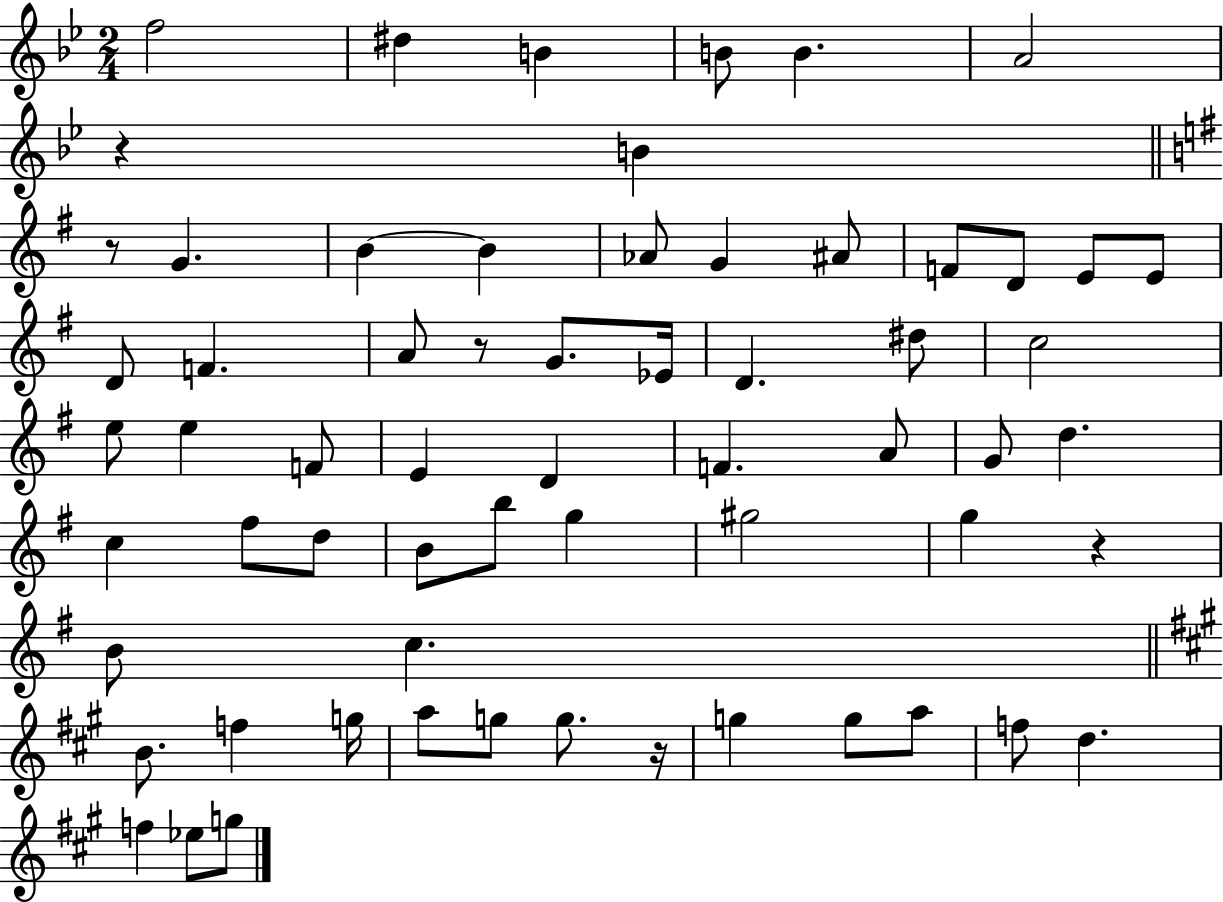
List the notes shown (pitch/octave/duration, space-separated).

F5/h D#5/q B4/q B4/e B4/q. A4/h R/q B4/q R/e G4/q. B4/q B4/q Ab4/e G4/q A#4/e F4/e D4/e E4/e E4/e D4/e F4/q. A4/e R/e G4/e. Eb4/s D4/q. D#5/e C5/h E5/e E5/q F4/e E4/q D4/q F4/q. A4/e G4/e D5/q. C5/q F#5/e D5/e B4/e B5/e G5/q G#5/h G5/q R/q B4/e C5/q. B4/e. F5/q G5/s A5/e G5/e G5/e. R/s G5/q G5/e A5/e F5/e D5/q. F5/q Eb5/e G5/e